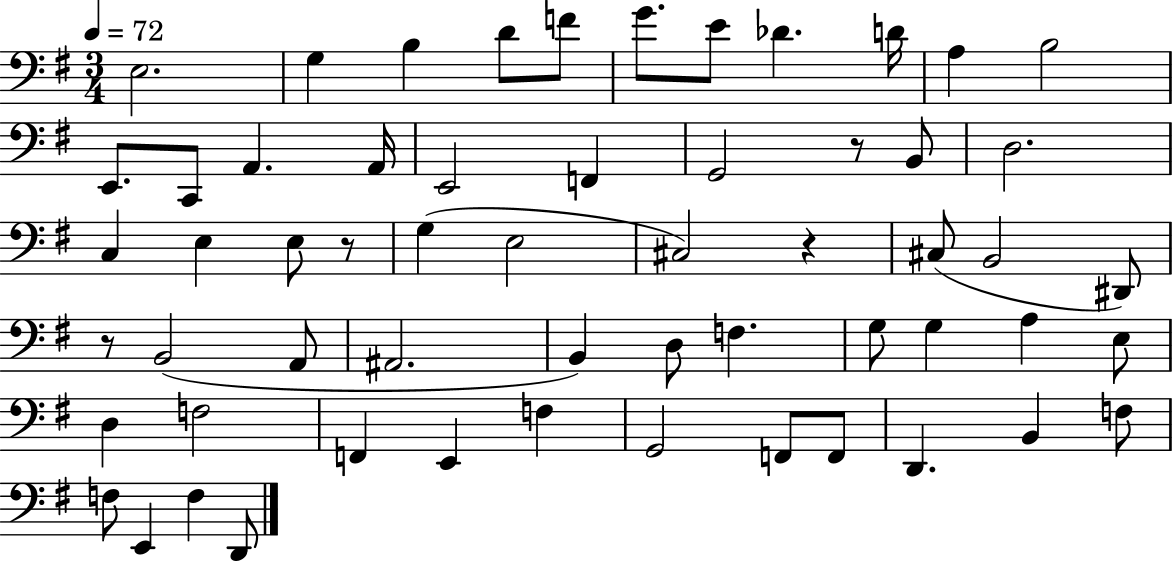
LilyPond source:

{
  \clef bass
  \numericTimeSignature
  \time 3/4
  \key g \major
  \tempo 4 = 72
  e2. | g4 b4 d'8 f'8 | g'8. e'8 des'4. d'16 | a4 b2 | \break e,8. c,8 a,4. a,16 | e,2 f,4 | g,2 r8 b,8 | d2. | \break c4 e4 e8 r8 | g4( e2 | cis2) r4 | cis8( b,2 dis,8) | \break r8 b,2( a,8 | ais,2. | b,4) d8 f4. | g8 g4 a4 e8 | \break d4 f2 | f,4 e,4 f4 | g,2 f,8 f,8 | d,4. b,4 f8 | \break f8 e,4 f4 d,8 | \bar "|."
}